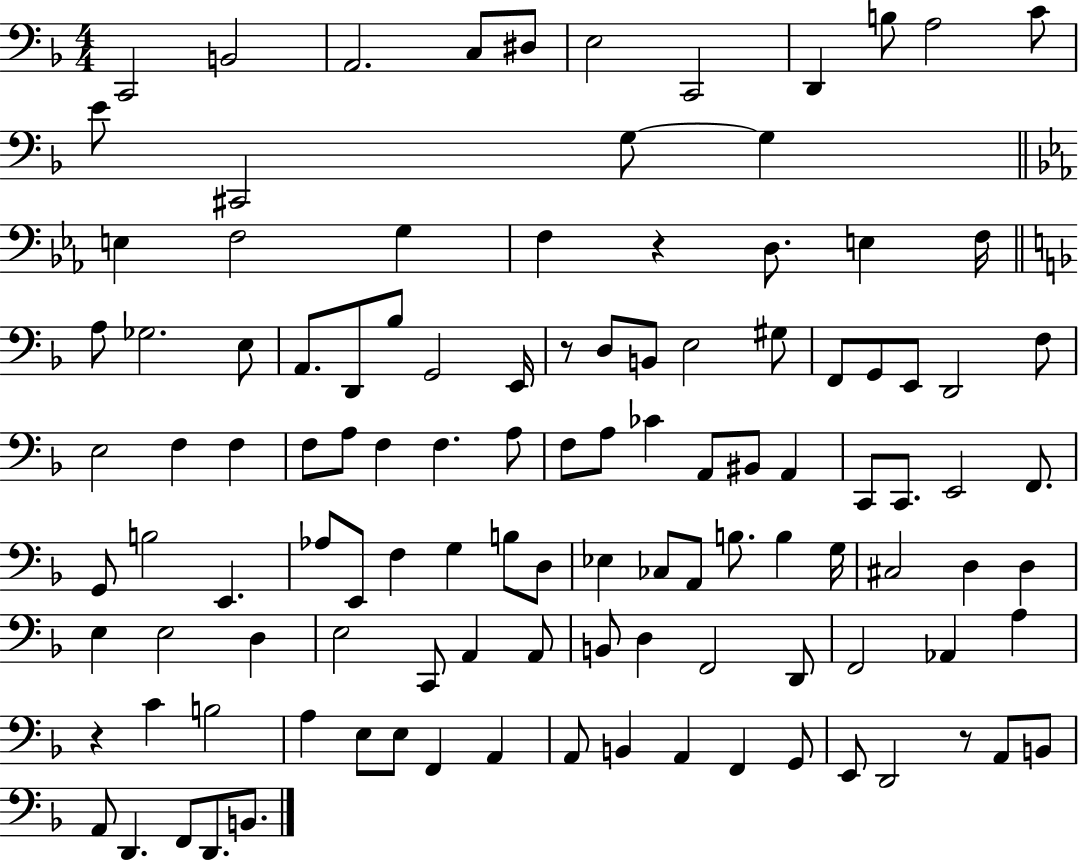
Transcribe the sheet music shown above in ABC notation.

X:1
T:
M:4/4
L:1/8
K:F clef=bass
C,,4 =B,,4 | A,,6 C, ^D, | E,4 C,,4 | D,,2 =B, A,4 C |
E ^C,,4 G,- G,2 ||
K:Cm clef=bass
=E,2 F,4 G,2 | F,2 z2 D,3/2 =E,2 F,/2 ||
K:F clef=bass
A, _G,6 E, | A,,3/2 D,, B, G,,4 E,,/2 | z D, =B,, E,4 ^G, | F,, G,, E,, D,,4 F, |
E,4 F,2 F,2 | F, A, F,2 F,3 A, | F, A, _C2 A,, ^B,, A,,2 | C,, C,,3/2 E,,4 F,,3/2 |
G,, =B,4 E,,3 | _A, E,, F,2 G,2 =B, D, | _E,2 _C, A,, =B,3/2 =B,2 G,/2 | ^C,4 D,2 D,2 |
E,2 E,4 D,2 | E,4 C,, A,,2 A,, | =B,, D,2 F,,4 D,, | F,,4 _A,,2 =A,2 |
z2 C2 =B,4 | A,2 E, E, F,,2 A,,2 | A,, =B,,2 A,,2 F,,2 G,, | E,, D,,4 z A,, =B,, |
A,, D,,3 F,, D,,3/2 =B,,3/2 |]